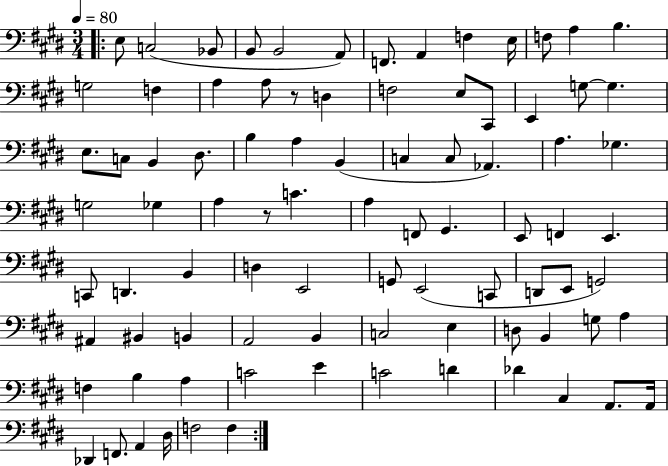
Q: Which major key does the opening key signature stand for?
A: E major